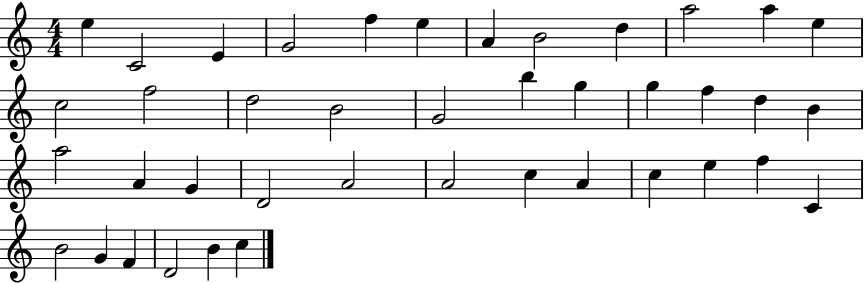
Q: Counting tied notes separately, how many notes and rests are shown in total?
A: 41